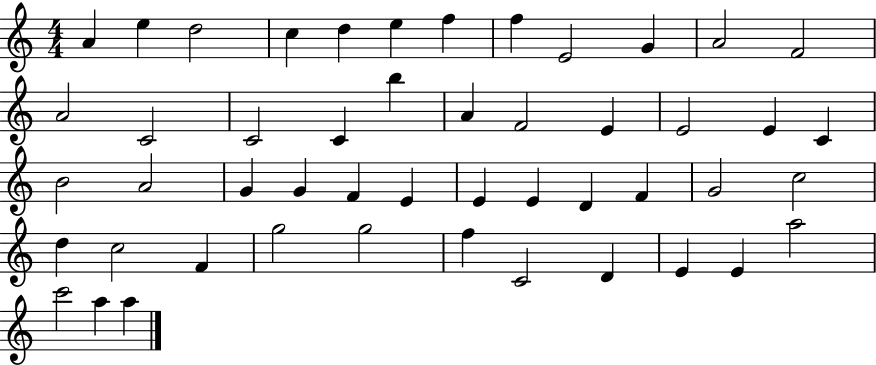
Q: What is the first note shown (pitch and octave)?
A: A4